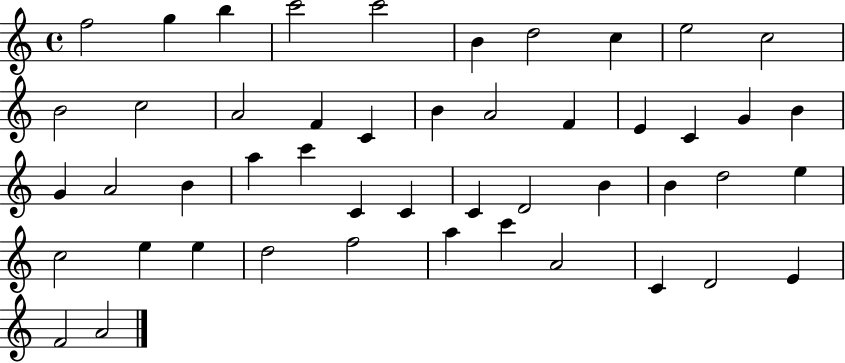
{
  \clef treble
  \time 4/4
  \defaultTimeSignature
  \key c \major
  f''2 g''4 b''4 | c'''2 c'''2 | b'4 d''2 c''4 | e''2 c''2 | \break b'2 c''2 | a'2 f'4 c'4 | b'4 a'2 f'4 | e'4 c'4 g'4 b'4 | \break g'4 a'2 b'4 | a''4 c'''4 c'4 c'4 | c'4 d'2 b'4 | b'4 d''2 e''4 | \break c''2 e''4 e''4 | d''2 f''2 | a''4 c'''4 a'2 | c'4 d'2 e'4 | \break f'2 a'2 | \bar "|."
}